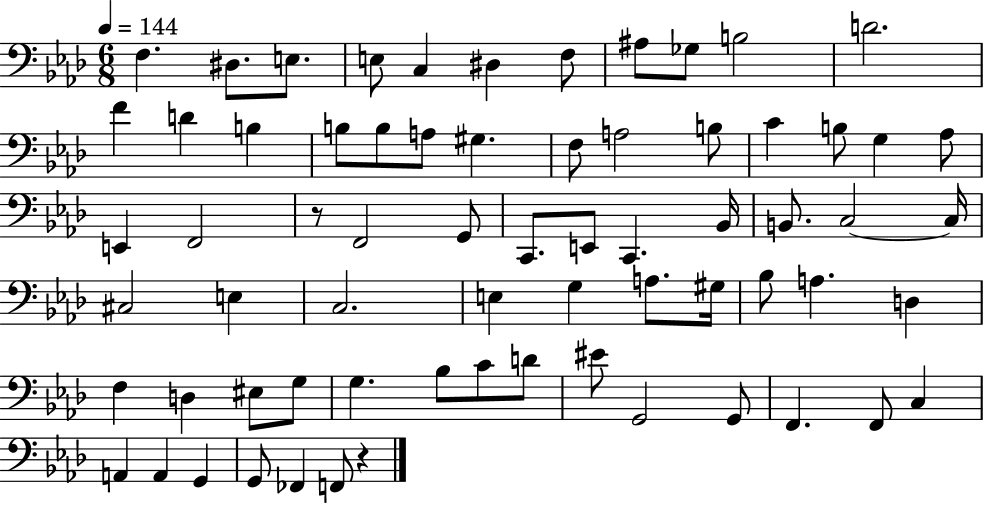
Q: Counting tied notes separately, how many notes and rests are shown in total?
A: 68